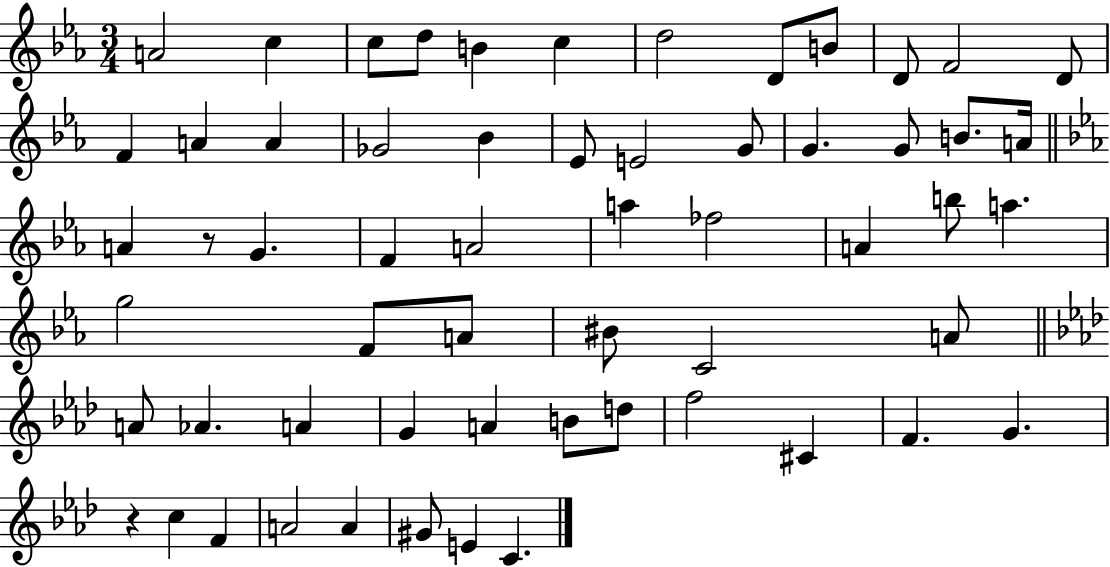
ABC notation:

X:1
T:
M:3/4
L:1/8
K:Eb
=A4 c2 | c d =B2 c2 | d4 D =B | D F4 D |
F2 =A2 =A2 | _G4 B2 | E =E4 G | G3 G =B3/2 =A/2 ||
K:Eb
=A2 z G3 | F2 =A4 | =a2 _f4 | =A2 =b =a3 |
g4 F =A | ^B C4 =A ||
K:Ab
=A _A3 =A2 | G2 =A2 =B =d | f4 ^C2 | F3 G3 |
z2 c2 F2 | =A4 =A2 | ^G =E2 C3 |]